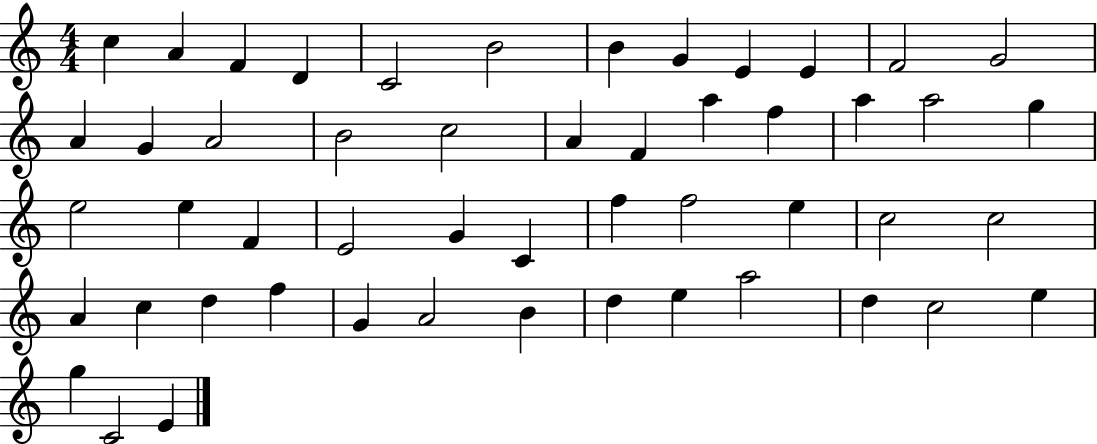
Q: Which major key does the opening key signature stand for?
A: C major